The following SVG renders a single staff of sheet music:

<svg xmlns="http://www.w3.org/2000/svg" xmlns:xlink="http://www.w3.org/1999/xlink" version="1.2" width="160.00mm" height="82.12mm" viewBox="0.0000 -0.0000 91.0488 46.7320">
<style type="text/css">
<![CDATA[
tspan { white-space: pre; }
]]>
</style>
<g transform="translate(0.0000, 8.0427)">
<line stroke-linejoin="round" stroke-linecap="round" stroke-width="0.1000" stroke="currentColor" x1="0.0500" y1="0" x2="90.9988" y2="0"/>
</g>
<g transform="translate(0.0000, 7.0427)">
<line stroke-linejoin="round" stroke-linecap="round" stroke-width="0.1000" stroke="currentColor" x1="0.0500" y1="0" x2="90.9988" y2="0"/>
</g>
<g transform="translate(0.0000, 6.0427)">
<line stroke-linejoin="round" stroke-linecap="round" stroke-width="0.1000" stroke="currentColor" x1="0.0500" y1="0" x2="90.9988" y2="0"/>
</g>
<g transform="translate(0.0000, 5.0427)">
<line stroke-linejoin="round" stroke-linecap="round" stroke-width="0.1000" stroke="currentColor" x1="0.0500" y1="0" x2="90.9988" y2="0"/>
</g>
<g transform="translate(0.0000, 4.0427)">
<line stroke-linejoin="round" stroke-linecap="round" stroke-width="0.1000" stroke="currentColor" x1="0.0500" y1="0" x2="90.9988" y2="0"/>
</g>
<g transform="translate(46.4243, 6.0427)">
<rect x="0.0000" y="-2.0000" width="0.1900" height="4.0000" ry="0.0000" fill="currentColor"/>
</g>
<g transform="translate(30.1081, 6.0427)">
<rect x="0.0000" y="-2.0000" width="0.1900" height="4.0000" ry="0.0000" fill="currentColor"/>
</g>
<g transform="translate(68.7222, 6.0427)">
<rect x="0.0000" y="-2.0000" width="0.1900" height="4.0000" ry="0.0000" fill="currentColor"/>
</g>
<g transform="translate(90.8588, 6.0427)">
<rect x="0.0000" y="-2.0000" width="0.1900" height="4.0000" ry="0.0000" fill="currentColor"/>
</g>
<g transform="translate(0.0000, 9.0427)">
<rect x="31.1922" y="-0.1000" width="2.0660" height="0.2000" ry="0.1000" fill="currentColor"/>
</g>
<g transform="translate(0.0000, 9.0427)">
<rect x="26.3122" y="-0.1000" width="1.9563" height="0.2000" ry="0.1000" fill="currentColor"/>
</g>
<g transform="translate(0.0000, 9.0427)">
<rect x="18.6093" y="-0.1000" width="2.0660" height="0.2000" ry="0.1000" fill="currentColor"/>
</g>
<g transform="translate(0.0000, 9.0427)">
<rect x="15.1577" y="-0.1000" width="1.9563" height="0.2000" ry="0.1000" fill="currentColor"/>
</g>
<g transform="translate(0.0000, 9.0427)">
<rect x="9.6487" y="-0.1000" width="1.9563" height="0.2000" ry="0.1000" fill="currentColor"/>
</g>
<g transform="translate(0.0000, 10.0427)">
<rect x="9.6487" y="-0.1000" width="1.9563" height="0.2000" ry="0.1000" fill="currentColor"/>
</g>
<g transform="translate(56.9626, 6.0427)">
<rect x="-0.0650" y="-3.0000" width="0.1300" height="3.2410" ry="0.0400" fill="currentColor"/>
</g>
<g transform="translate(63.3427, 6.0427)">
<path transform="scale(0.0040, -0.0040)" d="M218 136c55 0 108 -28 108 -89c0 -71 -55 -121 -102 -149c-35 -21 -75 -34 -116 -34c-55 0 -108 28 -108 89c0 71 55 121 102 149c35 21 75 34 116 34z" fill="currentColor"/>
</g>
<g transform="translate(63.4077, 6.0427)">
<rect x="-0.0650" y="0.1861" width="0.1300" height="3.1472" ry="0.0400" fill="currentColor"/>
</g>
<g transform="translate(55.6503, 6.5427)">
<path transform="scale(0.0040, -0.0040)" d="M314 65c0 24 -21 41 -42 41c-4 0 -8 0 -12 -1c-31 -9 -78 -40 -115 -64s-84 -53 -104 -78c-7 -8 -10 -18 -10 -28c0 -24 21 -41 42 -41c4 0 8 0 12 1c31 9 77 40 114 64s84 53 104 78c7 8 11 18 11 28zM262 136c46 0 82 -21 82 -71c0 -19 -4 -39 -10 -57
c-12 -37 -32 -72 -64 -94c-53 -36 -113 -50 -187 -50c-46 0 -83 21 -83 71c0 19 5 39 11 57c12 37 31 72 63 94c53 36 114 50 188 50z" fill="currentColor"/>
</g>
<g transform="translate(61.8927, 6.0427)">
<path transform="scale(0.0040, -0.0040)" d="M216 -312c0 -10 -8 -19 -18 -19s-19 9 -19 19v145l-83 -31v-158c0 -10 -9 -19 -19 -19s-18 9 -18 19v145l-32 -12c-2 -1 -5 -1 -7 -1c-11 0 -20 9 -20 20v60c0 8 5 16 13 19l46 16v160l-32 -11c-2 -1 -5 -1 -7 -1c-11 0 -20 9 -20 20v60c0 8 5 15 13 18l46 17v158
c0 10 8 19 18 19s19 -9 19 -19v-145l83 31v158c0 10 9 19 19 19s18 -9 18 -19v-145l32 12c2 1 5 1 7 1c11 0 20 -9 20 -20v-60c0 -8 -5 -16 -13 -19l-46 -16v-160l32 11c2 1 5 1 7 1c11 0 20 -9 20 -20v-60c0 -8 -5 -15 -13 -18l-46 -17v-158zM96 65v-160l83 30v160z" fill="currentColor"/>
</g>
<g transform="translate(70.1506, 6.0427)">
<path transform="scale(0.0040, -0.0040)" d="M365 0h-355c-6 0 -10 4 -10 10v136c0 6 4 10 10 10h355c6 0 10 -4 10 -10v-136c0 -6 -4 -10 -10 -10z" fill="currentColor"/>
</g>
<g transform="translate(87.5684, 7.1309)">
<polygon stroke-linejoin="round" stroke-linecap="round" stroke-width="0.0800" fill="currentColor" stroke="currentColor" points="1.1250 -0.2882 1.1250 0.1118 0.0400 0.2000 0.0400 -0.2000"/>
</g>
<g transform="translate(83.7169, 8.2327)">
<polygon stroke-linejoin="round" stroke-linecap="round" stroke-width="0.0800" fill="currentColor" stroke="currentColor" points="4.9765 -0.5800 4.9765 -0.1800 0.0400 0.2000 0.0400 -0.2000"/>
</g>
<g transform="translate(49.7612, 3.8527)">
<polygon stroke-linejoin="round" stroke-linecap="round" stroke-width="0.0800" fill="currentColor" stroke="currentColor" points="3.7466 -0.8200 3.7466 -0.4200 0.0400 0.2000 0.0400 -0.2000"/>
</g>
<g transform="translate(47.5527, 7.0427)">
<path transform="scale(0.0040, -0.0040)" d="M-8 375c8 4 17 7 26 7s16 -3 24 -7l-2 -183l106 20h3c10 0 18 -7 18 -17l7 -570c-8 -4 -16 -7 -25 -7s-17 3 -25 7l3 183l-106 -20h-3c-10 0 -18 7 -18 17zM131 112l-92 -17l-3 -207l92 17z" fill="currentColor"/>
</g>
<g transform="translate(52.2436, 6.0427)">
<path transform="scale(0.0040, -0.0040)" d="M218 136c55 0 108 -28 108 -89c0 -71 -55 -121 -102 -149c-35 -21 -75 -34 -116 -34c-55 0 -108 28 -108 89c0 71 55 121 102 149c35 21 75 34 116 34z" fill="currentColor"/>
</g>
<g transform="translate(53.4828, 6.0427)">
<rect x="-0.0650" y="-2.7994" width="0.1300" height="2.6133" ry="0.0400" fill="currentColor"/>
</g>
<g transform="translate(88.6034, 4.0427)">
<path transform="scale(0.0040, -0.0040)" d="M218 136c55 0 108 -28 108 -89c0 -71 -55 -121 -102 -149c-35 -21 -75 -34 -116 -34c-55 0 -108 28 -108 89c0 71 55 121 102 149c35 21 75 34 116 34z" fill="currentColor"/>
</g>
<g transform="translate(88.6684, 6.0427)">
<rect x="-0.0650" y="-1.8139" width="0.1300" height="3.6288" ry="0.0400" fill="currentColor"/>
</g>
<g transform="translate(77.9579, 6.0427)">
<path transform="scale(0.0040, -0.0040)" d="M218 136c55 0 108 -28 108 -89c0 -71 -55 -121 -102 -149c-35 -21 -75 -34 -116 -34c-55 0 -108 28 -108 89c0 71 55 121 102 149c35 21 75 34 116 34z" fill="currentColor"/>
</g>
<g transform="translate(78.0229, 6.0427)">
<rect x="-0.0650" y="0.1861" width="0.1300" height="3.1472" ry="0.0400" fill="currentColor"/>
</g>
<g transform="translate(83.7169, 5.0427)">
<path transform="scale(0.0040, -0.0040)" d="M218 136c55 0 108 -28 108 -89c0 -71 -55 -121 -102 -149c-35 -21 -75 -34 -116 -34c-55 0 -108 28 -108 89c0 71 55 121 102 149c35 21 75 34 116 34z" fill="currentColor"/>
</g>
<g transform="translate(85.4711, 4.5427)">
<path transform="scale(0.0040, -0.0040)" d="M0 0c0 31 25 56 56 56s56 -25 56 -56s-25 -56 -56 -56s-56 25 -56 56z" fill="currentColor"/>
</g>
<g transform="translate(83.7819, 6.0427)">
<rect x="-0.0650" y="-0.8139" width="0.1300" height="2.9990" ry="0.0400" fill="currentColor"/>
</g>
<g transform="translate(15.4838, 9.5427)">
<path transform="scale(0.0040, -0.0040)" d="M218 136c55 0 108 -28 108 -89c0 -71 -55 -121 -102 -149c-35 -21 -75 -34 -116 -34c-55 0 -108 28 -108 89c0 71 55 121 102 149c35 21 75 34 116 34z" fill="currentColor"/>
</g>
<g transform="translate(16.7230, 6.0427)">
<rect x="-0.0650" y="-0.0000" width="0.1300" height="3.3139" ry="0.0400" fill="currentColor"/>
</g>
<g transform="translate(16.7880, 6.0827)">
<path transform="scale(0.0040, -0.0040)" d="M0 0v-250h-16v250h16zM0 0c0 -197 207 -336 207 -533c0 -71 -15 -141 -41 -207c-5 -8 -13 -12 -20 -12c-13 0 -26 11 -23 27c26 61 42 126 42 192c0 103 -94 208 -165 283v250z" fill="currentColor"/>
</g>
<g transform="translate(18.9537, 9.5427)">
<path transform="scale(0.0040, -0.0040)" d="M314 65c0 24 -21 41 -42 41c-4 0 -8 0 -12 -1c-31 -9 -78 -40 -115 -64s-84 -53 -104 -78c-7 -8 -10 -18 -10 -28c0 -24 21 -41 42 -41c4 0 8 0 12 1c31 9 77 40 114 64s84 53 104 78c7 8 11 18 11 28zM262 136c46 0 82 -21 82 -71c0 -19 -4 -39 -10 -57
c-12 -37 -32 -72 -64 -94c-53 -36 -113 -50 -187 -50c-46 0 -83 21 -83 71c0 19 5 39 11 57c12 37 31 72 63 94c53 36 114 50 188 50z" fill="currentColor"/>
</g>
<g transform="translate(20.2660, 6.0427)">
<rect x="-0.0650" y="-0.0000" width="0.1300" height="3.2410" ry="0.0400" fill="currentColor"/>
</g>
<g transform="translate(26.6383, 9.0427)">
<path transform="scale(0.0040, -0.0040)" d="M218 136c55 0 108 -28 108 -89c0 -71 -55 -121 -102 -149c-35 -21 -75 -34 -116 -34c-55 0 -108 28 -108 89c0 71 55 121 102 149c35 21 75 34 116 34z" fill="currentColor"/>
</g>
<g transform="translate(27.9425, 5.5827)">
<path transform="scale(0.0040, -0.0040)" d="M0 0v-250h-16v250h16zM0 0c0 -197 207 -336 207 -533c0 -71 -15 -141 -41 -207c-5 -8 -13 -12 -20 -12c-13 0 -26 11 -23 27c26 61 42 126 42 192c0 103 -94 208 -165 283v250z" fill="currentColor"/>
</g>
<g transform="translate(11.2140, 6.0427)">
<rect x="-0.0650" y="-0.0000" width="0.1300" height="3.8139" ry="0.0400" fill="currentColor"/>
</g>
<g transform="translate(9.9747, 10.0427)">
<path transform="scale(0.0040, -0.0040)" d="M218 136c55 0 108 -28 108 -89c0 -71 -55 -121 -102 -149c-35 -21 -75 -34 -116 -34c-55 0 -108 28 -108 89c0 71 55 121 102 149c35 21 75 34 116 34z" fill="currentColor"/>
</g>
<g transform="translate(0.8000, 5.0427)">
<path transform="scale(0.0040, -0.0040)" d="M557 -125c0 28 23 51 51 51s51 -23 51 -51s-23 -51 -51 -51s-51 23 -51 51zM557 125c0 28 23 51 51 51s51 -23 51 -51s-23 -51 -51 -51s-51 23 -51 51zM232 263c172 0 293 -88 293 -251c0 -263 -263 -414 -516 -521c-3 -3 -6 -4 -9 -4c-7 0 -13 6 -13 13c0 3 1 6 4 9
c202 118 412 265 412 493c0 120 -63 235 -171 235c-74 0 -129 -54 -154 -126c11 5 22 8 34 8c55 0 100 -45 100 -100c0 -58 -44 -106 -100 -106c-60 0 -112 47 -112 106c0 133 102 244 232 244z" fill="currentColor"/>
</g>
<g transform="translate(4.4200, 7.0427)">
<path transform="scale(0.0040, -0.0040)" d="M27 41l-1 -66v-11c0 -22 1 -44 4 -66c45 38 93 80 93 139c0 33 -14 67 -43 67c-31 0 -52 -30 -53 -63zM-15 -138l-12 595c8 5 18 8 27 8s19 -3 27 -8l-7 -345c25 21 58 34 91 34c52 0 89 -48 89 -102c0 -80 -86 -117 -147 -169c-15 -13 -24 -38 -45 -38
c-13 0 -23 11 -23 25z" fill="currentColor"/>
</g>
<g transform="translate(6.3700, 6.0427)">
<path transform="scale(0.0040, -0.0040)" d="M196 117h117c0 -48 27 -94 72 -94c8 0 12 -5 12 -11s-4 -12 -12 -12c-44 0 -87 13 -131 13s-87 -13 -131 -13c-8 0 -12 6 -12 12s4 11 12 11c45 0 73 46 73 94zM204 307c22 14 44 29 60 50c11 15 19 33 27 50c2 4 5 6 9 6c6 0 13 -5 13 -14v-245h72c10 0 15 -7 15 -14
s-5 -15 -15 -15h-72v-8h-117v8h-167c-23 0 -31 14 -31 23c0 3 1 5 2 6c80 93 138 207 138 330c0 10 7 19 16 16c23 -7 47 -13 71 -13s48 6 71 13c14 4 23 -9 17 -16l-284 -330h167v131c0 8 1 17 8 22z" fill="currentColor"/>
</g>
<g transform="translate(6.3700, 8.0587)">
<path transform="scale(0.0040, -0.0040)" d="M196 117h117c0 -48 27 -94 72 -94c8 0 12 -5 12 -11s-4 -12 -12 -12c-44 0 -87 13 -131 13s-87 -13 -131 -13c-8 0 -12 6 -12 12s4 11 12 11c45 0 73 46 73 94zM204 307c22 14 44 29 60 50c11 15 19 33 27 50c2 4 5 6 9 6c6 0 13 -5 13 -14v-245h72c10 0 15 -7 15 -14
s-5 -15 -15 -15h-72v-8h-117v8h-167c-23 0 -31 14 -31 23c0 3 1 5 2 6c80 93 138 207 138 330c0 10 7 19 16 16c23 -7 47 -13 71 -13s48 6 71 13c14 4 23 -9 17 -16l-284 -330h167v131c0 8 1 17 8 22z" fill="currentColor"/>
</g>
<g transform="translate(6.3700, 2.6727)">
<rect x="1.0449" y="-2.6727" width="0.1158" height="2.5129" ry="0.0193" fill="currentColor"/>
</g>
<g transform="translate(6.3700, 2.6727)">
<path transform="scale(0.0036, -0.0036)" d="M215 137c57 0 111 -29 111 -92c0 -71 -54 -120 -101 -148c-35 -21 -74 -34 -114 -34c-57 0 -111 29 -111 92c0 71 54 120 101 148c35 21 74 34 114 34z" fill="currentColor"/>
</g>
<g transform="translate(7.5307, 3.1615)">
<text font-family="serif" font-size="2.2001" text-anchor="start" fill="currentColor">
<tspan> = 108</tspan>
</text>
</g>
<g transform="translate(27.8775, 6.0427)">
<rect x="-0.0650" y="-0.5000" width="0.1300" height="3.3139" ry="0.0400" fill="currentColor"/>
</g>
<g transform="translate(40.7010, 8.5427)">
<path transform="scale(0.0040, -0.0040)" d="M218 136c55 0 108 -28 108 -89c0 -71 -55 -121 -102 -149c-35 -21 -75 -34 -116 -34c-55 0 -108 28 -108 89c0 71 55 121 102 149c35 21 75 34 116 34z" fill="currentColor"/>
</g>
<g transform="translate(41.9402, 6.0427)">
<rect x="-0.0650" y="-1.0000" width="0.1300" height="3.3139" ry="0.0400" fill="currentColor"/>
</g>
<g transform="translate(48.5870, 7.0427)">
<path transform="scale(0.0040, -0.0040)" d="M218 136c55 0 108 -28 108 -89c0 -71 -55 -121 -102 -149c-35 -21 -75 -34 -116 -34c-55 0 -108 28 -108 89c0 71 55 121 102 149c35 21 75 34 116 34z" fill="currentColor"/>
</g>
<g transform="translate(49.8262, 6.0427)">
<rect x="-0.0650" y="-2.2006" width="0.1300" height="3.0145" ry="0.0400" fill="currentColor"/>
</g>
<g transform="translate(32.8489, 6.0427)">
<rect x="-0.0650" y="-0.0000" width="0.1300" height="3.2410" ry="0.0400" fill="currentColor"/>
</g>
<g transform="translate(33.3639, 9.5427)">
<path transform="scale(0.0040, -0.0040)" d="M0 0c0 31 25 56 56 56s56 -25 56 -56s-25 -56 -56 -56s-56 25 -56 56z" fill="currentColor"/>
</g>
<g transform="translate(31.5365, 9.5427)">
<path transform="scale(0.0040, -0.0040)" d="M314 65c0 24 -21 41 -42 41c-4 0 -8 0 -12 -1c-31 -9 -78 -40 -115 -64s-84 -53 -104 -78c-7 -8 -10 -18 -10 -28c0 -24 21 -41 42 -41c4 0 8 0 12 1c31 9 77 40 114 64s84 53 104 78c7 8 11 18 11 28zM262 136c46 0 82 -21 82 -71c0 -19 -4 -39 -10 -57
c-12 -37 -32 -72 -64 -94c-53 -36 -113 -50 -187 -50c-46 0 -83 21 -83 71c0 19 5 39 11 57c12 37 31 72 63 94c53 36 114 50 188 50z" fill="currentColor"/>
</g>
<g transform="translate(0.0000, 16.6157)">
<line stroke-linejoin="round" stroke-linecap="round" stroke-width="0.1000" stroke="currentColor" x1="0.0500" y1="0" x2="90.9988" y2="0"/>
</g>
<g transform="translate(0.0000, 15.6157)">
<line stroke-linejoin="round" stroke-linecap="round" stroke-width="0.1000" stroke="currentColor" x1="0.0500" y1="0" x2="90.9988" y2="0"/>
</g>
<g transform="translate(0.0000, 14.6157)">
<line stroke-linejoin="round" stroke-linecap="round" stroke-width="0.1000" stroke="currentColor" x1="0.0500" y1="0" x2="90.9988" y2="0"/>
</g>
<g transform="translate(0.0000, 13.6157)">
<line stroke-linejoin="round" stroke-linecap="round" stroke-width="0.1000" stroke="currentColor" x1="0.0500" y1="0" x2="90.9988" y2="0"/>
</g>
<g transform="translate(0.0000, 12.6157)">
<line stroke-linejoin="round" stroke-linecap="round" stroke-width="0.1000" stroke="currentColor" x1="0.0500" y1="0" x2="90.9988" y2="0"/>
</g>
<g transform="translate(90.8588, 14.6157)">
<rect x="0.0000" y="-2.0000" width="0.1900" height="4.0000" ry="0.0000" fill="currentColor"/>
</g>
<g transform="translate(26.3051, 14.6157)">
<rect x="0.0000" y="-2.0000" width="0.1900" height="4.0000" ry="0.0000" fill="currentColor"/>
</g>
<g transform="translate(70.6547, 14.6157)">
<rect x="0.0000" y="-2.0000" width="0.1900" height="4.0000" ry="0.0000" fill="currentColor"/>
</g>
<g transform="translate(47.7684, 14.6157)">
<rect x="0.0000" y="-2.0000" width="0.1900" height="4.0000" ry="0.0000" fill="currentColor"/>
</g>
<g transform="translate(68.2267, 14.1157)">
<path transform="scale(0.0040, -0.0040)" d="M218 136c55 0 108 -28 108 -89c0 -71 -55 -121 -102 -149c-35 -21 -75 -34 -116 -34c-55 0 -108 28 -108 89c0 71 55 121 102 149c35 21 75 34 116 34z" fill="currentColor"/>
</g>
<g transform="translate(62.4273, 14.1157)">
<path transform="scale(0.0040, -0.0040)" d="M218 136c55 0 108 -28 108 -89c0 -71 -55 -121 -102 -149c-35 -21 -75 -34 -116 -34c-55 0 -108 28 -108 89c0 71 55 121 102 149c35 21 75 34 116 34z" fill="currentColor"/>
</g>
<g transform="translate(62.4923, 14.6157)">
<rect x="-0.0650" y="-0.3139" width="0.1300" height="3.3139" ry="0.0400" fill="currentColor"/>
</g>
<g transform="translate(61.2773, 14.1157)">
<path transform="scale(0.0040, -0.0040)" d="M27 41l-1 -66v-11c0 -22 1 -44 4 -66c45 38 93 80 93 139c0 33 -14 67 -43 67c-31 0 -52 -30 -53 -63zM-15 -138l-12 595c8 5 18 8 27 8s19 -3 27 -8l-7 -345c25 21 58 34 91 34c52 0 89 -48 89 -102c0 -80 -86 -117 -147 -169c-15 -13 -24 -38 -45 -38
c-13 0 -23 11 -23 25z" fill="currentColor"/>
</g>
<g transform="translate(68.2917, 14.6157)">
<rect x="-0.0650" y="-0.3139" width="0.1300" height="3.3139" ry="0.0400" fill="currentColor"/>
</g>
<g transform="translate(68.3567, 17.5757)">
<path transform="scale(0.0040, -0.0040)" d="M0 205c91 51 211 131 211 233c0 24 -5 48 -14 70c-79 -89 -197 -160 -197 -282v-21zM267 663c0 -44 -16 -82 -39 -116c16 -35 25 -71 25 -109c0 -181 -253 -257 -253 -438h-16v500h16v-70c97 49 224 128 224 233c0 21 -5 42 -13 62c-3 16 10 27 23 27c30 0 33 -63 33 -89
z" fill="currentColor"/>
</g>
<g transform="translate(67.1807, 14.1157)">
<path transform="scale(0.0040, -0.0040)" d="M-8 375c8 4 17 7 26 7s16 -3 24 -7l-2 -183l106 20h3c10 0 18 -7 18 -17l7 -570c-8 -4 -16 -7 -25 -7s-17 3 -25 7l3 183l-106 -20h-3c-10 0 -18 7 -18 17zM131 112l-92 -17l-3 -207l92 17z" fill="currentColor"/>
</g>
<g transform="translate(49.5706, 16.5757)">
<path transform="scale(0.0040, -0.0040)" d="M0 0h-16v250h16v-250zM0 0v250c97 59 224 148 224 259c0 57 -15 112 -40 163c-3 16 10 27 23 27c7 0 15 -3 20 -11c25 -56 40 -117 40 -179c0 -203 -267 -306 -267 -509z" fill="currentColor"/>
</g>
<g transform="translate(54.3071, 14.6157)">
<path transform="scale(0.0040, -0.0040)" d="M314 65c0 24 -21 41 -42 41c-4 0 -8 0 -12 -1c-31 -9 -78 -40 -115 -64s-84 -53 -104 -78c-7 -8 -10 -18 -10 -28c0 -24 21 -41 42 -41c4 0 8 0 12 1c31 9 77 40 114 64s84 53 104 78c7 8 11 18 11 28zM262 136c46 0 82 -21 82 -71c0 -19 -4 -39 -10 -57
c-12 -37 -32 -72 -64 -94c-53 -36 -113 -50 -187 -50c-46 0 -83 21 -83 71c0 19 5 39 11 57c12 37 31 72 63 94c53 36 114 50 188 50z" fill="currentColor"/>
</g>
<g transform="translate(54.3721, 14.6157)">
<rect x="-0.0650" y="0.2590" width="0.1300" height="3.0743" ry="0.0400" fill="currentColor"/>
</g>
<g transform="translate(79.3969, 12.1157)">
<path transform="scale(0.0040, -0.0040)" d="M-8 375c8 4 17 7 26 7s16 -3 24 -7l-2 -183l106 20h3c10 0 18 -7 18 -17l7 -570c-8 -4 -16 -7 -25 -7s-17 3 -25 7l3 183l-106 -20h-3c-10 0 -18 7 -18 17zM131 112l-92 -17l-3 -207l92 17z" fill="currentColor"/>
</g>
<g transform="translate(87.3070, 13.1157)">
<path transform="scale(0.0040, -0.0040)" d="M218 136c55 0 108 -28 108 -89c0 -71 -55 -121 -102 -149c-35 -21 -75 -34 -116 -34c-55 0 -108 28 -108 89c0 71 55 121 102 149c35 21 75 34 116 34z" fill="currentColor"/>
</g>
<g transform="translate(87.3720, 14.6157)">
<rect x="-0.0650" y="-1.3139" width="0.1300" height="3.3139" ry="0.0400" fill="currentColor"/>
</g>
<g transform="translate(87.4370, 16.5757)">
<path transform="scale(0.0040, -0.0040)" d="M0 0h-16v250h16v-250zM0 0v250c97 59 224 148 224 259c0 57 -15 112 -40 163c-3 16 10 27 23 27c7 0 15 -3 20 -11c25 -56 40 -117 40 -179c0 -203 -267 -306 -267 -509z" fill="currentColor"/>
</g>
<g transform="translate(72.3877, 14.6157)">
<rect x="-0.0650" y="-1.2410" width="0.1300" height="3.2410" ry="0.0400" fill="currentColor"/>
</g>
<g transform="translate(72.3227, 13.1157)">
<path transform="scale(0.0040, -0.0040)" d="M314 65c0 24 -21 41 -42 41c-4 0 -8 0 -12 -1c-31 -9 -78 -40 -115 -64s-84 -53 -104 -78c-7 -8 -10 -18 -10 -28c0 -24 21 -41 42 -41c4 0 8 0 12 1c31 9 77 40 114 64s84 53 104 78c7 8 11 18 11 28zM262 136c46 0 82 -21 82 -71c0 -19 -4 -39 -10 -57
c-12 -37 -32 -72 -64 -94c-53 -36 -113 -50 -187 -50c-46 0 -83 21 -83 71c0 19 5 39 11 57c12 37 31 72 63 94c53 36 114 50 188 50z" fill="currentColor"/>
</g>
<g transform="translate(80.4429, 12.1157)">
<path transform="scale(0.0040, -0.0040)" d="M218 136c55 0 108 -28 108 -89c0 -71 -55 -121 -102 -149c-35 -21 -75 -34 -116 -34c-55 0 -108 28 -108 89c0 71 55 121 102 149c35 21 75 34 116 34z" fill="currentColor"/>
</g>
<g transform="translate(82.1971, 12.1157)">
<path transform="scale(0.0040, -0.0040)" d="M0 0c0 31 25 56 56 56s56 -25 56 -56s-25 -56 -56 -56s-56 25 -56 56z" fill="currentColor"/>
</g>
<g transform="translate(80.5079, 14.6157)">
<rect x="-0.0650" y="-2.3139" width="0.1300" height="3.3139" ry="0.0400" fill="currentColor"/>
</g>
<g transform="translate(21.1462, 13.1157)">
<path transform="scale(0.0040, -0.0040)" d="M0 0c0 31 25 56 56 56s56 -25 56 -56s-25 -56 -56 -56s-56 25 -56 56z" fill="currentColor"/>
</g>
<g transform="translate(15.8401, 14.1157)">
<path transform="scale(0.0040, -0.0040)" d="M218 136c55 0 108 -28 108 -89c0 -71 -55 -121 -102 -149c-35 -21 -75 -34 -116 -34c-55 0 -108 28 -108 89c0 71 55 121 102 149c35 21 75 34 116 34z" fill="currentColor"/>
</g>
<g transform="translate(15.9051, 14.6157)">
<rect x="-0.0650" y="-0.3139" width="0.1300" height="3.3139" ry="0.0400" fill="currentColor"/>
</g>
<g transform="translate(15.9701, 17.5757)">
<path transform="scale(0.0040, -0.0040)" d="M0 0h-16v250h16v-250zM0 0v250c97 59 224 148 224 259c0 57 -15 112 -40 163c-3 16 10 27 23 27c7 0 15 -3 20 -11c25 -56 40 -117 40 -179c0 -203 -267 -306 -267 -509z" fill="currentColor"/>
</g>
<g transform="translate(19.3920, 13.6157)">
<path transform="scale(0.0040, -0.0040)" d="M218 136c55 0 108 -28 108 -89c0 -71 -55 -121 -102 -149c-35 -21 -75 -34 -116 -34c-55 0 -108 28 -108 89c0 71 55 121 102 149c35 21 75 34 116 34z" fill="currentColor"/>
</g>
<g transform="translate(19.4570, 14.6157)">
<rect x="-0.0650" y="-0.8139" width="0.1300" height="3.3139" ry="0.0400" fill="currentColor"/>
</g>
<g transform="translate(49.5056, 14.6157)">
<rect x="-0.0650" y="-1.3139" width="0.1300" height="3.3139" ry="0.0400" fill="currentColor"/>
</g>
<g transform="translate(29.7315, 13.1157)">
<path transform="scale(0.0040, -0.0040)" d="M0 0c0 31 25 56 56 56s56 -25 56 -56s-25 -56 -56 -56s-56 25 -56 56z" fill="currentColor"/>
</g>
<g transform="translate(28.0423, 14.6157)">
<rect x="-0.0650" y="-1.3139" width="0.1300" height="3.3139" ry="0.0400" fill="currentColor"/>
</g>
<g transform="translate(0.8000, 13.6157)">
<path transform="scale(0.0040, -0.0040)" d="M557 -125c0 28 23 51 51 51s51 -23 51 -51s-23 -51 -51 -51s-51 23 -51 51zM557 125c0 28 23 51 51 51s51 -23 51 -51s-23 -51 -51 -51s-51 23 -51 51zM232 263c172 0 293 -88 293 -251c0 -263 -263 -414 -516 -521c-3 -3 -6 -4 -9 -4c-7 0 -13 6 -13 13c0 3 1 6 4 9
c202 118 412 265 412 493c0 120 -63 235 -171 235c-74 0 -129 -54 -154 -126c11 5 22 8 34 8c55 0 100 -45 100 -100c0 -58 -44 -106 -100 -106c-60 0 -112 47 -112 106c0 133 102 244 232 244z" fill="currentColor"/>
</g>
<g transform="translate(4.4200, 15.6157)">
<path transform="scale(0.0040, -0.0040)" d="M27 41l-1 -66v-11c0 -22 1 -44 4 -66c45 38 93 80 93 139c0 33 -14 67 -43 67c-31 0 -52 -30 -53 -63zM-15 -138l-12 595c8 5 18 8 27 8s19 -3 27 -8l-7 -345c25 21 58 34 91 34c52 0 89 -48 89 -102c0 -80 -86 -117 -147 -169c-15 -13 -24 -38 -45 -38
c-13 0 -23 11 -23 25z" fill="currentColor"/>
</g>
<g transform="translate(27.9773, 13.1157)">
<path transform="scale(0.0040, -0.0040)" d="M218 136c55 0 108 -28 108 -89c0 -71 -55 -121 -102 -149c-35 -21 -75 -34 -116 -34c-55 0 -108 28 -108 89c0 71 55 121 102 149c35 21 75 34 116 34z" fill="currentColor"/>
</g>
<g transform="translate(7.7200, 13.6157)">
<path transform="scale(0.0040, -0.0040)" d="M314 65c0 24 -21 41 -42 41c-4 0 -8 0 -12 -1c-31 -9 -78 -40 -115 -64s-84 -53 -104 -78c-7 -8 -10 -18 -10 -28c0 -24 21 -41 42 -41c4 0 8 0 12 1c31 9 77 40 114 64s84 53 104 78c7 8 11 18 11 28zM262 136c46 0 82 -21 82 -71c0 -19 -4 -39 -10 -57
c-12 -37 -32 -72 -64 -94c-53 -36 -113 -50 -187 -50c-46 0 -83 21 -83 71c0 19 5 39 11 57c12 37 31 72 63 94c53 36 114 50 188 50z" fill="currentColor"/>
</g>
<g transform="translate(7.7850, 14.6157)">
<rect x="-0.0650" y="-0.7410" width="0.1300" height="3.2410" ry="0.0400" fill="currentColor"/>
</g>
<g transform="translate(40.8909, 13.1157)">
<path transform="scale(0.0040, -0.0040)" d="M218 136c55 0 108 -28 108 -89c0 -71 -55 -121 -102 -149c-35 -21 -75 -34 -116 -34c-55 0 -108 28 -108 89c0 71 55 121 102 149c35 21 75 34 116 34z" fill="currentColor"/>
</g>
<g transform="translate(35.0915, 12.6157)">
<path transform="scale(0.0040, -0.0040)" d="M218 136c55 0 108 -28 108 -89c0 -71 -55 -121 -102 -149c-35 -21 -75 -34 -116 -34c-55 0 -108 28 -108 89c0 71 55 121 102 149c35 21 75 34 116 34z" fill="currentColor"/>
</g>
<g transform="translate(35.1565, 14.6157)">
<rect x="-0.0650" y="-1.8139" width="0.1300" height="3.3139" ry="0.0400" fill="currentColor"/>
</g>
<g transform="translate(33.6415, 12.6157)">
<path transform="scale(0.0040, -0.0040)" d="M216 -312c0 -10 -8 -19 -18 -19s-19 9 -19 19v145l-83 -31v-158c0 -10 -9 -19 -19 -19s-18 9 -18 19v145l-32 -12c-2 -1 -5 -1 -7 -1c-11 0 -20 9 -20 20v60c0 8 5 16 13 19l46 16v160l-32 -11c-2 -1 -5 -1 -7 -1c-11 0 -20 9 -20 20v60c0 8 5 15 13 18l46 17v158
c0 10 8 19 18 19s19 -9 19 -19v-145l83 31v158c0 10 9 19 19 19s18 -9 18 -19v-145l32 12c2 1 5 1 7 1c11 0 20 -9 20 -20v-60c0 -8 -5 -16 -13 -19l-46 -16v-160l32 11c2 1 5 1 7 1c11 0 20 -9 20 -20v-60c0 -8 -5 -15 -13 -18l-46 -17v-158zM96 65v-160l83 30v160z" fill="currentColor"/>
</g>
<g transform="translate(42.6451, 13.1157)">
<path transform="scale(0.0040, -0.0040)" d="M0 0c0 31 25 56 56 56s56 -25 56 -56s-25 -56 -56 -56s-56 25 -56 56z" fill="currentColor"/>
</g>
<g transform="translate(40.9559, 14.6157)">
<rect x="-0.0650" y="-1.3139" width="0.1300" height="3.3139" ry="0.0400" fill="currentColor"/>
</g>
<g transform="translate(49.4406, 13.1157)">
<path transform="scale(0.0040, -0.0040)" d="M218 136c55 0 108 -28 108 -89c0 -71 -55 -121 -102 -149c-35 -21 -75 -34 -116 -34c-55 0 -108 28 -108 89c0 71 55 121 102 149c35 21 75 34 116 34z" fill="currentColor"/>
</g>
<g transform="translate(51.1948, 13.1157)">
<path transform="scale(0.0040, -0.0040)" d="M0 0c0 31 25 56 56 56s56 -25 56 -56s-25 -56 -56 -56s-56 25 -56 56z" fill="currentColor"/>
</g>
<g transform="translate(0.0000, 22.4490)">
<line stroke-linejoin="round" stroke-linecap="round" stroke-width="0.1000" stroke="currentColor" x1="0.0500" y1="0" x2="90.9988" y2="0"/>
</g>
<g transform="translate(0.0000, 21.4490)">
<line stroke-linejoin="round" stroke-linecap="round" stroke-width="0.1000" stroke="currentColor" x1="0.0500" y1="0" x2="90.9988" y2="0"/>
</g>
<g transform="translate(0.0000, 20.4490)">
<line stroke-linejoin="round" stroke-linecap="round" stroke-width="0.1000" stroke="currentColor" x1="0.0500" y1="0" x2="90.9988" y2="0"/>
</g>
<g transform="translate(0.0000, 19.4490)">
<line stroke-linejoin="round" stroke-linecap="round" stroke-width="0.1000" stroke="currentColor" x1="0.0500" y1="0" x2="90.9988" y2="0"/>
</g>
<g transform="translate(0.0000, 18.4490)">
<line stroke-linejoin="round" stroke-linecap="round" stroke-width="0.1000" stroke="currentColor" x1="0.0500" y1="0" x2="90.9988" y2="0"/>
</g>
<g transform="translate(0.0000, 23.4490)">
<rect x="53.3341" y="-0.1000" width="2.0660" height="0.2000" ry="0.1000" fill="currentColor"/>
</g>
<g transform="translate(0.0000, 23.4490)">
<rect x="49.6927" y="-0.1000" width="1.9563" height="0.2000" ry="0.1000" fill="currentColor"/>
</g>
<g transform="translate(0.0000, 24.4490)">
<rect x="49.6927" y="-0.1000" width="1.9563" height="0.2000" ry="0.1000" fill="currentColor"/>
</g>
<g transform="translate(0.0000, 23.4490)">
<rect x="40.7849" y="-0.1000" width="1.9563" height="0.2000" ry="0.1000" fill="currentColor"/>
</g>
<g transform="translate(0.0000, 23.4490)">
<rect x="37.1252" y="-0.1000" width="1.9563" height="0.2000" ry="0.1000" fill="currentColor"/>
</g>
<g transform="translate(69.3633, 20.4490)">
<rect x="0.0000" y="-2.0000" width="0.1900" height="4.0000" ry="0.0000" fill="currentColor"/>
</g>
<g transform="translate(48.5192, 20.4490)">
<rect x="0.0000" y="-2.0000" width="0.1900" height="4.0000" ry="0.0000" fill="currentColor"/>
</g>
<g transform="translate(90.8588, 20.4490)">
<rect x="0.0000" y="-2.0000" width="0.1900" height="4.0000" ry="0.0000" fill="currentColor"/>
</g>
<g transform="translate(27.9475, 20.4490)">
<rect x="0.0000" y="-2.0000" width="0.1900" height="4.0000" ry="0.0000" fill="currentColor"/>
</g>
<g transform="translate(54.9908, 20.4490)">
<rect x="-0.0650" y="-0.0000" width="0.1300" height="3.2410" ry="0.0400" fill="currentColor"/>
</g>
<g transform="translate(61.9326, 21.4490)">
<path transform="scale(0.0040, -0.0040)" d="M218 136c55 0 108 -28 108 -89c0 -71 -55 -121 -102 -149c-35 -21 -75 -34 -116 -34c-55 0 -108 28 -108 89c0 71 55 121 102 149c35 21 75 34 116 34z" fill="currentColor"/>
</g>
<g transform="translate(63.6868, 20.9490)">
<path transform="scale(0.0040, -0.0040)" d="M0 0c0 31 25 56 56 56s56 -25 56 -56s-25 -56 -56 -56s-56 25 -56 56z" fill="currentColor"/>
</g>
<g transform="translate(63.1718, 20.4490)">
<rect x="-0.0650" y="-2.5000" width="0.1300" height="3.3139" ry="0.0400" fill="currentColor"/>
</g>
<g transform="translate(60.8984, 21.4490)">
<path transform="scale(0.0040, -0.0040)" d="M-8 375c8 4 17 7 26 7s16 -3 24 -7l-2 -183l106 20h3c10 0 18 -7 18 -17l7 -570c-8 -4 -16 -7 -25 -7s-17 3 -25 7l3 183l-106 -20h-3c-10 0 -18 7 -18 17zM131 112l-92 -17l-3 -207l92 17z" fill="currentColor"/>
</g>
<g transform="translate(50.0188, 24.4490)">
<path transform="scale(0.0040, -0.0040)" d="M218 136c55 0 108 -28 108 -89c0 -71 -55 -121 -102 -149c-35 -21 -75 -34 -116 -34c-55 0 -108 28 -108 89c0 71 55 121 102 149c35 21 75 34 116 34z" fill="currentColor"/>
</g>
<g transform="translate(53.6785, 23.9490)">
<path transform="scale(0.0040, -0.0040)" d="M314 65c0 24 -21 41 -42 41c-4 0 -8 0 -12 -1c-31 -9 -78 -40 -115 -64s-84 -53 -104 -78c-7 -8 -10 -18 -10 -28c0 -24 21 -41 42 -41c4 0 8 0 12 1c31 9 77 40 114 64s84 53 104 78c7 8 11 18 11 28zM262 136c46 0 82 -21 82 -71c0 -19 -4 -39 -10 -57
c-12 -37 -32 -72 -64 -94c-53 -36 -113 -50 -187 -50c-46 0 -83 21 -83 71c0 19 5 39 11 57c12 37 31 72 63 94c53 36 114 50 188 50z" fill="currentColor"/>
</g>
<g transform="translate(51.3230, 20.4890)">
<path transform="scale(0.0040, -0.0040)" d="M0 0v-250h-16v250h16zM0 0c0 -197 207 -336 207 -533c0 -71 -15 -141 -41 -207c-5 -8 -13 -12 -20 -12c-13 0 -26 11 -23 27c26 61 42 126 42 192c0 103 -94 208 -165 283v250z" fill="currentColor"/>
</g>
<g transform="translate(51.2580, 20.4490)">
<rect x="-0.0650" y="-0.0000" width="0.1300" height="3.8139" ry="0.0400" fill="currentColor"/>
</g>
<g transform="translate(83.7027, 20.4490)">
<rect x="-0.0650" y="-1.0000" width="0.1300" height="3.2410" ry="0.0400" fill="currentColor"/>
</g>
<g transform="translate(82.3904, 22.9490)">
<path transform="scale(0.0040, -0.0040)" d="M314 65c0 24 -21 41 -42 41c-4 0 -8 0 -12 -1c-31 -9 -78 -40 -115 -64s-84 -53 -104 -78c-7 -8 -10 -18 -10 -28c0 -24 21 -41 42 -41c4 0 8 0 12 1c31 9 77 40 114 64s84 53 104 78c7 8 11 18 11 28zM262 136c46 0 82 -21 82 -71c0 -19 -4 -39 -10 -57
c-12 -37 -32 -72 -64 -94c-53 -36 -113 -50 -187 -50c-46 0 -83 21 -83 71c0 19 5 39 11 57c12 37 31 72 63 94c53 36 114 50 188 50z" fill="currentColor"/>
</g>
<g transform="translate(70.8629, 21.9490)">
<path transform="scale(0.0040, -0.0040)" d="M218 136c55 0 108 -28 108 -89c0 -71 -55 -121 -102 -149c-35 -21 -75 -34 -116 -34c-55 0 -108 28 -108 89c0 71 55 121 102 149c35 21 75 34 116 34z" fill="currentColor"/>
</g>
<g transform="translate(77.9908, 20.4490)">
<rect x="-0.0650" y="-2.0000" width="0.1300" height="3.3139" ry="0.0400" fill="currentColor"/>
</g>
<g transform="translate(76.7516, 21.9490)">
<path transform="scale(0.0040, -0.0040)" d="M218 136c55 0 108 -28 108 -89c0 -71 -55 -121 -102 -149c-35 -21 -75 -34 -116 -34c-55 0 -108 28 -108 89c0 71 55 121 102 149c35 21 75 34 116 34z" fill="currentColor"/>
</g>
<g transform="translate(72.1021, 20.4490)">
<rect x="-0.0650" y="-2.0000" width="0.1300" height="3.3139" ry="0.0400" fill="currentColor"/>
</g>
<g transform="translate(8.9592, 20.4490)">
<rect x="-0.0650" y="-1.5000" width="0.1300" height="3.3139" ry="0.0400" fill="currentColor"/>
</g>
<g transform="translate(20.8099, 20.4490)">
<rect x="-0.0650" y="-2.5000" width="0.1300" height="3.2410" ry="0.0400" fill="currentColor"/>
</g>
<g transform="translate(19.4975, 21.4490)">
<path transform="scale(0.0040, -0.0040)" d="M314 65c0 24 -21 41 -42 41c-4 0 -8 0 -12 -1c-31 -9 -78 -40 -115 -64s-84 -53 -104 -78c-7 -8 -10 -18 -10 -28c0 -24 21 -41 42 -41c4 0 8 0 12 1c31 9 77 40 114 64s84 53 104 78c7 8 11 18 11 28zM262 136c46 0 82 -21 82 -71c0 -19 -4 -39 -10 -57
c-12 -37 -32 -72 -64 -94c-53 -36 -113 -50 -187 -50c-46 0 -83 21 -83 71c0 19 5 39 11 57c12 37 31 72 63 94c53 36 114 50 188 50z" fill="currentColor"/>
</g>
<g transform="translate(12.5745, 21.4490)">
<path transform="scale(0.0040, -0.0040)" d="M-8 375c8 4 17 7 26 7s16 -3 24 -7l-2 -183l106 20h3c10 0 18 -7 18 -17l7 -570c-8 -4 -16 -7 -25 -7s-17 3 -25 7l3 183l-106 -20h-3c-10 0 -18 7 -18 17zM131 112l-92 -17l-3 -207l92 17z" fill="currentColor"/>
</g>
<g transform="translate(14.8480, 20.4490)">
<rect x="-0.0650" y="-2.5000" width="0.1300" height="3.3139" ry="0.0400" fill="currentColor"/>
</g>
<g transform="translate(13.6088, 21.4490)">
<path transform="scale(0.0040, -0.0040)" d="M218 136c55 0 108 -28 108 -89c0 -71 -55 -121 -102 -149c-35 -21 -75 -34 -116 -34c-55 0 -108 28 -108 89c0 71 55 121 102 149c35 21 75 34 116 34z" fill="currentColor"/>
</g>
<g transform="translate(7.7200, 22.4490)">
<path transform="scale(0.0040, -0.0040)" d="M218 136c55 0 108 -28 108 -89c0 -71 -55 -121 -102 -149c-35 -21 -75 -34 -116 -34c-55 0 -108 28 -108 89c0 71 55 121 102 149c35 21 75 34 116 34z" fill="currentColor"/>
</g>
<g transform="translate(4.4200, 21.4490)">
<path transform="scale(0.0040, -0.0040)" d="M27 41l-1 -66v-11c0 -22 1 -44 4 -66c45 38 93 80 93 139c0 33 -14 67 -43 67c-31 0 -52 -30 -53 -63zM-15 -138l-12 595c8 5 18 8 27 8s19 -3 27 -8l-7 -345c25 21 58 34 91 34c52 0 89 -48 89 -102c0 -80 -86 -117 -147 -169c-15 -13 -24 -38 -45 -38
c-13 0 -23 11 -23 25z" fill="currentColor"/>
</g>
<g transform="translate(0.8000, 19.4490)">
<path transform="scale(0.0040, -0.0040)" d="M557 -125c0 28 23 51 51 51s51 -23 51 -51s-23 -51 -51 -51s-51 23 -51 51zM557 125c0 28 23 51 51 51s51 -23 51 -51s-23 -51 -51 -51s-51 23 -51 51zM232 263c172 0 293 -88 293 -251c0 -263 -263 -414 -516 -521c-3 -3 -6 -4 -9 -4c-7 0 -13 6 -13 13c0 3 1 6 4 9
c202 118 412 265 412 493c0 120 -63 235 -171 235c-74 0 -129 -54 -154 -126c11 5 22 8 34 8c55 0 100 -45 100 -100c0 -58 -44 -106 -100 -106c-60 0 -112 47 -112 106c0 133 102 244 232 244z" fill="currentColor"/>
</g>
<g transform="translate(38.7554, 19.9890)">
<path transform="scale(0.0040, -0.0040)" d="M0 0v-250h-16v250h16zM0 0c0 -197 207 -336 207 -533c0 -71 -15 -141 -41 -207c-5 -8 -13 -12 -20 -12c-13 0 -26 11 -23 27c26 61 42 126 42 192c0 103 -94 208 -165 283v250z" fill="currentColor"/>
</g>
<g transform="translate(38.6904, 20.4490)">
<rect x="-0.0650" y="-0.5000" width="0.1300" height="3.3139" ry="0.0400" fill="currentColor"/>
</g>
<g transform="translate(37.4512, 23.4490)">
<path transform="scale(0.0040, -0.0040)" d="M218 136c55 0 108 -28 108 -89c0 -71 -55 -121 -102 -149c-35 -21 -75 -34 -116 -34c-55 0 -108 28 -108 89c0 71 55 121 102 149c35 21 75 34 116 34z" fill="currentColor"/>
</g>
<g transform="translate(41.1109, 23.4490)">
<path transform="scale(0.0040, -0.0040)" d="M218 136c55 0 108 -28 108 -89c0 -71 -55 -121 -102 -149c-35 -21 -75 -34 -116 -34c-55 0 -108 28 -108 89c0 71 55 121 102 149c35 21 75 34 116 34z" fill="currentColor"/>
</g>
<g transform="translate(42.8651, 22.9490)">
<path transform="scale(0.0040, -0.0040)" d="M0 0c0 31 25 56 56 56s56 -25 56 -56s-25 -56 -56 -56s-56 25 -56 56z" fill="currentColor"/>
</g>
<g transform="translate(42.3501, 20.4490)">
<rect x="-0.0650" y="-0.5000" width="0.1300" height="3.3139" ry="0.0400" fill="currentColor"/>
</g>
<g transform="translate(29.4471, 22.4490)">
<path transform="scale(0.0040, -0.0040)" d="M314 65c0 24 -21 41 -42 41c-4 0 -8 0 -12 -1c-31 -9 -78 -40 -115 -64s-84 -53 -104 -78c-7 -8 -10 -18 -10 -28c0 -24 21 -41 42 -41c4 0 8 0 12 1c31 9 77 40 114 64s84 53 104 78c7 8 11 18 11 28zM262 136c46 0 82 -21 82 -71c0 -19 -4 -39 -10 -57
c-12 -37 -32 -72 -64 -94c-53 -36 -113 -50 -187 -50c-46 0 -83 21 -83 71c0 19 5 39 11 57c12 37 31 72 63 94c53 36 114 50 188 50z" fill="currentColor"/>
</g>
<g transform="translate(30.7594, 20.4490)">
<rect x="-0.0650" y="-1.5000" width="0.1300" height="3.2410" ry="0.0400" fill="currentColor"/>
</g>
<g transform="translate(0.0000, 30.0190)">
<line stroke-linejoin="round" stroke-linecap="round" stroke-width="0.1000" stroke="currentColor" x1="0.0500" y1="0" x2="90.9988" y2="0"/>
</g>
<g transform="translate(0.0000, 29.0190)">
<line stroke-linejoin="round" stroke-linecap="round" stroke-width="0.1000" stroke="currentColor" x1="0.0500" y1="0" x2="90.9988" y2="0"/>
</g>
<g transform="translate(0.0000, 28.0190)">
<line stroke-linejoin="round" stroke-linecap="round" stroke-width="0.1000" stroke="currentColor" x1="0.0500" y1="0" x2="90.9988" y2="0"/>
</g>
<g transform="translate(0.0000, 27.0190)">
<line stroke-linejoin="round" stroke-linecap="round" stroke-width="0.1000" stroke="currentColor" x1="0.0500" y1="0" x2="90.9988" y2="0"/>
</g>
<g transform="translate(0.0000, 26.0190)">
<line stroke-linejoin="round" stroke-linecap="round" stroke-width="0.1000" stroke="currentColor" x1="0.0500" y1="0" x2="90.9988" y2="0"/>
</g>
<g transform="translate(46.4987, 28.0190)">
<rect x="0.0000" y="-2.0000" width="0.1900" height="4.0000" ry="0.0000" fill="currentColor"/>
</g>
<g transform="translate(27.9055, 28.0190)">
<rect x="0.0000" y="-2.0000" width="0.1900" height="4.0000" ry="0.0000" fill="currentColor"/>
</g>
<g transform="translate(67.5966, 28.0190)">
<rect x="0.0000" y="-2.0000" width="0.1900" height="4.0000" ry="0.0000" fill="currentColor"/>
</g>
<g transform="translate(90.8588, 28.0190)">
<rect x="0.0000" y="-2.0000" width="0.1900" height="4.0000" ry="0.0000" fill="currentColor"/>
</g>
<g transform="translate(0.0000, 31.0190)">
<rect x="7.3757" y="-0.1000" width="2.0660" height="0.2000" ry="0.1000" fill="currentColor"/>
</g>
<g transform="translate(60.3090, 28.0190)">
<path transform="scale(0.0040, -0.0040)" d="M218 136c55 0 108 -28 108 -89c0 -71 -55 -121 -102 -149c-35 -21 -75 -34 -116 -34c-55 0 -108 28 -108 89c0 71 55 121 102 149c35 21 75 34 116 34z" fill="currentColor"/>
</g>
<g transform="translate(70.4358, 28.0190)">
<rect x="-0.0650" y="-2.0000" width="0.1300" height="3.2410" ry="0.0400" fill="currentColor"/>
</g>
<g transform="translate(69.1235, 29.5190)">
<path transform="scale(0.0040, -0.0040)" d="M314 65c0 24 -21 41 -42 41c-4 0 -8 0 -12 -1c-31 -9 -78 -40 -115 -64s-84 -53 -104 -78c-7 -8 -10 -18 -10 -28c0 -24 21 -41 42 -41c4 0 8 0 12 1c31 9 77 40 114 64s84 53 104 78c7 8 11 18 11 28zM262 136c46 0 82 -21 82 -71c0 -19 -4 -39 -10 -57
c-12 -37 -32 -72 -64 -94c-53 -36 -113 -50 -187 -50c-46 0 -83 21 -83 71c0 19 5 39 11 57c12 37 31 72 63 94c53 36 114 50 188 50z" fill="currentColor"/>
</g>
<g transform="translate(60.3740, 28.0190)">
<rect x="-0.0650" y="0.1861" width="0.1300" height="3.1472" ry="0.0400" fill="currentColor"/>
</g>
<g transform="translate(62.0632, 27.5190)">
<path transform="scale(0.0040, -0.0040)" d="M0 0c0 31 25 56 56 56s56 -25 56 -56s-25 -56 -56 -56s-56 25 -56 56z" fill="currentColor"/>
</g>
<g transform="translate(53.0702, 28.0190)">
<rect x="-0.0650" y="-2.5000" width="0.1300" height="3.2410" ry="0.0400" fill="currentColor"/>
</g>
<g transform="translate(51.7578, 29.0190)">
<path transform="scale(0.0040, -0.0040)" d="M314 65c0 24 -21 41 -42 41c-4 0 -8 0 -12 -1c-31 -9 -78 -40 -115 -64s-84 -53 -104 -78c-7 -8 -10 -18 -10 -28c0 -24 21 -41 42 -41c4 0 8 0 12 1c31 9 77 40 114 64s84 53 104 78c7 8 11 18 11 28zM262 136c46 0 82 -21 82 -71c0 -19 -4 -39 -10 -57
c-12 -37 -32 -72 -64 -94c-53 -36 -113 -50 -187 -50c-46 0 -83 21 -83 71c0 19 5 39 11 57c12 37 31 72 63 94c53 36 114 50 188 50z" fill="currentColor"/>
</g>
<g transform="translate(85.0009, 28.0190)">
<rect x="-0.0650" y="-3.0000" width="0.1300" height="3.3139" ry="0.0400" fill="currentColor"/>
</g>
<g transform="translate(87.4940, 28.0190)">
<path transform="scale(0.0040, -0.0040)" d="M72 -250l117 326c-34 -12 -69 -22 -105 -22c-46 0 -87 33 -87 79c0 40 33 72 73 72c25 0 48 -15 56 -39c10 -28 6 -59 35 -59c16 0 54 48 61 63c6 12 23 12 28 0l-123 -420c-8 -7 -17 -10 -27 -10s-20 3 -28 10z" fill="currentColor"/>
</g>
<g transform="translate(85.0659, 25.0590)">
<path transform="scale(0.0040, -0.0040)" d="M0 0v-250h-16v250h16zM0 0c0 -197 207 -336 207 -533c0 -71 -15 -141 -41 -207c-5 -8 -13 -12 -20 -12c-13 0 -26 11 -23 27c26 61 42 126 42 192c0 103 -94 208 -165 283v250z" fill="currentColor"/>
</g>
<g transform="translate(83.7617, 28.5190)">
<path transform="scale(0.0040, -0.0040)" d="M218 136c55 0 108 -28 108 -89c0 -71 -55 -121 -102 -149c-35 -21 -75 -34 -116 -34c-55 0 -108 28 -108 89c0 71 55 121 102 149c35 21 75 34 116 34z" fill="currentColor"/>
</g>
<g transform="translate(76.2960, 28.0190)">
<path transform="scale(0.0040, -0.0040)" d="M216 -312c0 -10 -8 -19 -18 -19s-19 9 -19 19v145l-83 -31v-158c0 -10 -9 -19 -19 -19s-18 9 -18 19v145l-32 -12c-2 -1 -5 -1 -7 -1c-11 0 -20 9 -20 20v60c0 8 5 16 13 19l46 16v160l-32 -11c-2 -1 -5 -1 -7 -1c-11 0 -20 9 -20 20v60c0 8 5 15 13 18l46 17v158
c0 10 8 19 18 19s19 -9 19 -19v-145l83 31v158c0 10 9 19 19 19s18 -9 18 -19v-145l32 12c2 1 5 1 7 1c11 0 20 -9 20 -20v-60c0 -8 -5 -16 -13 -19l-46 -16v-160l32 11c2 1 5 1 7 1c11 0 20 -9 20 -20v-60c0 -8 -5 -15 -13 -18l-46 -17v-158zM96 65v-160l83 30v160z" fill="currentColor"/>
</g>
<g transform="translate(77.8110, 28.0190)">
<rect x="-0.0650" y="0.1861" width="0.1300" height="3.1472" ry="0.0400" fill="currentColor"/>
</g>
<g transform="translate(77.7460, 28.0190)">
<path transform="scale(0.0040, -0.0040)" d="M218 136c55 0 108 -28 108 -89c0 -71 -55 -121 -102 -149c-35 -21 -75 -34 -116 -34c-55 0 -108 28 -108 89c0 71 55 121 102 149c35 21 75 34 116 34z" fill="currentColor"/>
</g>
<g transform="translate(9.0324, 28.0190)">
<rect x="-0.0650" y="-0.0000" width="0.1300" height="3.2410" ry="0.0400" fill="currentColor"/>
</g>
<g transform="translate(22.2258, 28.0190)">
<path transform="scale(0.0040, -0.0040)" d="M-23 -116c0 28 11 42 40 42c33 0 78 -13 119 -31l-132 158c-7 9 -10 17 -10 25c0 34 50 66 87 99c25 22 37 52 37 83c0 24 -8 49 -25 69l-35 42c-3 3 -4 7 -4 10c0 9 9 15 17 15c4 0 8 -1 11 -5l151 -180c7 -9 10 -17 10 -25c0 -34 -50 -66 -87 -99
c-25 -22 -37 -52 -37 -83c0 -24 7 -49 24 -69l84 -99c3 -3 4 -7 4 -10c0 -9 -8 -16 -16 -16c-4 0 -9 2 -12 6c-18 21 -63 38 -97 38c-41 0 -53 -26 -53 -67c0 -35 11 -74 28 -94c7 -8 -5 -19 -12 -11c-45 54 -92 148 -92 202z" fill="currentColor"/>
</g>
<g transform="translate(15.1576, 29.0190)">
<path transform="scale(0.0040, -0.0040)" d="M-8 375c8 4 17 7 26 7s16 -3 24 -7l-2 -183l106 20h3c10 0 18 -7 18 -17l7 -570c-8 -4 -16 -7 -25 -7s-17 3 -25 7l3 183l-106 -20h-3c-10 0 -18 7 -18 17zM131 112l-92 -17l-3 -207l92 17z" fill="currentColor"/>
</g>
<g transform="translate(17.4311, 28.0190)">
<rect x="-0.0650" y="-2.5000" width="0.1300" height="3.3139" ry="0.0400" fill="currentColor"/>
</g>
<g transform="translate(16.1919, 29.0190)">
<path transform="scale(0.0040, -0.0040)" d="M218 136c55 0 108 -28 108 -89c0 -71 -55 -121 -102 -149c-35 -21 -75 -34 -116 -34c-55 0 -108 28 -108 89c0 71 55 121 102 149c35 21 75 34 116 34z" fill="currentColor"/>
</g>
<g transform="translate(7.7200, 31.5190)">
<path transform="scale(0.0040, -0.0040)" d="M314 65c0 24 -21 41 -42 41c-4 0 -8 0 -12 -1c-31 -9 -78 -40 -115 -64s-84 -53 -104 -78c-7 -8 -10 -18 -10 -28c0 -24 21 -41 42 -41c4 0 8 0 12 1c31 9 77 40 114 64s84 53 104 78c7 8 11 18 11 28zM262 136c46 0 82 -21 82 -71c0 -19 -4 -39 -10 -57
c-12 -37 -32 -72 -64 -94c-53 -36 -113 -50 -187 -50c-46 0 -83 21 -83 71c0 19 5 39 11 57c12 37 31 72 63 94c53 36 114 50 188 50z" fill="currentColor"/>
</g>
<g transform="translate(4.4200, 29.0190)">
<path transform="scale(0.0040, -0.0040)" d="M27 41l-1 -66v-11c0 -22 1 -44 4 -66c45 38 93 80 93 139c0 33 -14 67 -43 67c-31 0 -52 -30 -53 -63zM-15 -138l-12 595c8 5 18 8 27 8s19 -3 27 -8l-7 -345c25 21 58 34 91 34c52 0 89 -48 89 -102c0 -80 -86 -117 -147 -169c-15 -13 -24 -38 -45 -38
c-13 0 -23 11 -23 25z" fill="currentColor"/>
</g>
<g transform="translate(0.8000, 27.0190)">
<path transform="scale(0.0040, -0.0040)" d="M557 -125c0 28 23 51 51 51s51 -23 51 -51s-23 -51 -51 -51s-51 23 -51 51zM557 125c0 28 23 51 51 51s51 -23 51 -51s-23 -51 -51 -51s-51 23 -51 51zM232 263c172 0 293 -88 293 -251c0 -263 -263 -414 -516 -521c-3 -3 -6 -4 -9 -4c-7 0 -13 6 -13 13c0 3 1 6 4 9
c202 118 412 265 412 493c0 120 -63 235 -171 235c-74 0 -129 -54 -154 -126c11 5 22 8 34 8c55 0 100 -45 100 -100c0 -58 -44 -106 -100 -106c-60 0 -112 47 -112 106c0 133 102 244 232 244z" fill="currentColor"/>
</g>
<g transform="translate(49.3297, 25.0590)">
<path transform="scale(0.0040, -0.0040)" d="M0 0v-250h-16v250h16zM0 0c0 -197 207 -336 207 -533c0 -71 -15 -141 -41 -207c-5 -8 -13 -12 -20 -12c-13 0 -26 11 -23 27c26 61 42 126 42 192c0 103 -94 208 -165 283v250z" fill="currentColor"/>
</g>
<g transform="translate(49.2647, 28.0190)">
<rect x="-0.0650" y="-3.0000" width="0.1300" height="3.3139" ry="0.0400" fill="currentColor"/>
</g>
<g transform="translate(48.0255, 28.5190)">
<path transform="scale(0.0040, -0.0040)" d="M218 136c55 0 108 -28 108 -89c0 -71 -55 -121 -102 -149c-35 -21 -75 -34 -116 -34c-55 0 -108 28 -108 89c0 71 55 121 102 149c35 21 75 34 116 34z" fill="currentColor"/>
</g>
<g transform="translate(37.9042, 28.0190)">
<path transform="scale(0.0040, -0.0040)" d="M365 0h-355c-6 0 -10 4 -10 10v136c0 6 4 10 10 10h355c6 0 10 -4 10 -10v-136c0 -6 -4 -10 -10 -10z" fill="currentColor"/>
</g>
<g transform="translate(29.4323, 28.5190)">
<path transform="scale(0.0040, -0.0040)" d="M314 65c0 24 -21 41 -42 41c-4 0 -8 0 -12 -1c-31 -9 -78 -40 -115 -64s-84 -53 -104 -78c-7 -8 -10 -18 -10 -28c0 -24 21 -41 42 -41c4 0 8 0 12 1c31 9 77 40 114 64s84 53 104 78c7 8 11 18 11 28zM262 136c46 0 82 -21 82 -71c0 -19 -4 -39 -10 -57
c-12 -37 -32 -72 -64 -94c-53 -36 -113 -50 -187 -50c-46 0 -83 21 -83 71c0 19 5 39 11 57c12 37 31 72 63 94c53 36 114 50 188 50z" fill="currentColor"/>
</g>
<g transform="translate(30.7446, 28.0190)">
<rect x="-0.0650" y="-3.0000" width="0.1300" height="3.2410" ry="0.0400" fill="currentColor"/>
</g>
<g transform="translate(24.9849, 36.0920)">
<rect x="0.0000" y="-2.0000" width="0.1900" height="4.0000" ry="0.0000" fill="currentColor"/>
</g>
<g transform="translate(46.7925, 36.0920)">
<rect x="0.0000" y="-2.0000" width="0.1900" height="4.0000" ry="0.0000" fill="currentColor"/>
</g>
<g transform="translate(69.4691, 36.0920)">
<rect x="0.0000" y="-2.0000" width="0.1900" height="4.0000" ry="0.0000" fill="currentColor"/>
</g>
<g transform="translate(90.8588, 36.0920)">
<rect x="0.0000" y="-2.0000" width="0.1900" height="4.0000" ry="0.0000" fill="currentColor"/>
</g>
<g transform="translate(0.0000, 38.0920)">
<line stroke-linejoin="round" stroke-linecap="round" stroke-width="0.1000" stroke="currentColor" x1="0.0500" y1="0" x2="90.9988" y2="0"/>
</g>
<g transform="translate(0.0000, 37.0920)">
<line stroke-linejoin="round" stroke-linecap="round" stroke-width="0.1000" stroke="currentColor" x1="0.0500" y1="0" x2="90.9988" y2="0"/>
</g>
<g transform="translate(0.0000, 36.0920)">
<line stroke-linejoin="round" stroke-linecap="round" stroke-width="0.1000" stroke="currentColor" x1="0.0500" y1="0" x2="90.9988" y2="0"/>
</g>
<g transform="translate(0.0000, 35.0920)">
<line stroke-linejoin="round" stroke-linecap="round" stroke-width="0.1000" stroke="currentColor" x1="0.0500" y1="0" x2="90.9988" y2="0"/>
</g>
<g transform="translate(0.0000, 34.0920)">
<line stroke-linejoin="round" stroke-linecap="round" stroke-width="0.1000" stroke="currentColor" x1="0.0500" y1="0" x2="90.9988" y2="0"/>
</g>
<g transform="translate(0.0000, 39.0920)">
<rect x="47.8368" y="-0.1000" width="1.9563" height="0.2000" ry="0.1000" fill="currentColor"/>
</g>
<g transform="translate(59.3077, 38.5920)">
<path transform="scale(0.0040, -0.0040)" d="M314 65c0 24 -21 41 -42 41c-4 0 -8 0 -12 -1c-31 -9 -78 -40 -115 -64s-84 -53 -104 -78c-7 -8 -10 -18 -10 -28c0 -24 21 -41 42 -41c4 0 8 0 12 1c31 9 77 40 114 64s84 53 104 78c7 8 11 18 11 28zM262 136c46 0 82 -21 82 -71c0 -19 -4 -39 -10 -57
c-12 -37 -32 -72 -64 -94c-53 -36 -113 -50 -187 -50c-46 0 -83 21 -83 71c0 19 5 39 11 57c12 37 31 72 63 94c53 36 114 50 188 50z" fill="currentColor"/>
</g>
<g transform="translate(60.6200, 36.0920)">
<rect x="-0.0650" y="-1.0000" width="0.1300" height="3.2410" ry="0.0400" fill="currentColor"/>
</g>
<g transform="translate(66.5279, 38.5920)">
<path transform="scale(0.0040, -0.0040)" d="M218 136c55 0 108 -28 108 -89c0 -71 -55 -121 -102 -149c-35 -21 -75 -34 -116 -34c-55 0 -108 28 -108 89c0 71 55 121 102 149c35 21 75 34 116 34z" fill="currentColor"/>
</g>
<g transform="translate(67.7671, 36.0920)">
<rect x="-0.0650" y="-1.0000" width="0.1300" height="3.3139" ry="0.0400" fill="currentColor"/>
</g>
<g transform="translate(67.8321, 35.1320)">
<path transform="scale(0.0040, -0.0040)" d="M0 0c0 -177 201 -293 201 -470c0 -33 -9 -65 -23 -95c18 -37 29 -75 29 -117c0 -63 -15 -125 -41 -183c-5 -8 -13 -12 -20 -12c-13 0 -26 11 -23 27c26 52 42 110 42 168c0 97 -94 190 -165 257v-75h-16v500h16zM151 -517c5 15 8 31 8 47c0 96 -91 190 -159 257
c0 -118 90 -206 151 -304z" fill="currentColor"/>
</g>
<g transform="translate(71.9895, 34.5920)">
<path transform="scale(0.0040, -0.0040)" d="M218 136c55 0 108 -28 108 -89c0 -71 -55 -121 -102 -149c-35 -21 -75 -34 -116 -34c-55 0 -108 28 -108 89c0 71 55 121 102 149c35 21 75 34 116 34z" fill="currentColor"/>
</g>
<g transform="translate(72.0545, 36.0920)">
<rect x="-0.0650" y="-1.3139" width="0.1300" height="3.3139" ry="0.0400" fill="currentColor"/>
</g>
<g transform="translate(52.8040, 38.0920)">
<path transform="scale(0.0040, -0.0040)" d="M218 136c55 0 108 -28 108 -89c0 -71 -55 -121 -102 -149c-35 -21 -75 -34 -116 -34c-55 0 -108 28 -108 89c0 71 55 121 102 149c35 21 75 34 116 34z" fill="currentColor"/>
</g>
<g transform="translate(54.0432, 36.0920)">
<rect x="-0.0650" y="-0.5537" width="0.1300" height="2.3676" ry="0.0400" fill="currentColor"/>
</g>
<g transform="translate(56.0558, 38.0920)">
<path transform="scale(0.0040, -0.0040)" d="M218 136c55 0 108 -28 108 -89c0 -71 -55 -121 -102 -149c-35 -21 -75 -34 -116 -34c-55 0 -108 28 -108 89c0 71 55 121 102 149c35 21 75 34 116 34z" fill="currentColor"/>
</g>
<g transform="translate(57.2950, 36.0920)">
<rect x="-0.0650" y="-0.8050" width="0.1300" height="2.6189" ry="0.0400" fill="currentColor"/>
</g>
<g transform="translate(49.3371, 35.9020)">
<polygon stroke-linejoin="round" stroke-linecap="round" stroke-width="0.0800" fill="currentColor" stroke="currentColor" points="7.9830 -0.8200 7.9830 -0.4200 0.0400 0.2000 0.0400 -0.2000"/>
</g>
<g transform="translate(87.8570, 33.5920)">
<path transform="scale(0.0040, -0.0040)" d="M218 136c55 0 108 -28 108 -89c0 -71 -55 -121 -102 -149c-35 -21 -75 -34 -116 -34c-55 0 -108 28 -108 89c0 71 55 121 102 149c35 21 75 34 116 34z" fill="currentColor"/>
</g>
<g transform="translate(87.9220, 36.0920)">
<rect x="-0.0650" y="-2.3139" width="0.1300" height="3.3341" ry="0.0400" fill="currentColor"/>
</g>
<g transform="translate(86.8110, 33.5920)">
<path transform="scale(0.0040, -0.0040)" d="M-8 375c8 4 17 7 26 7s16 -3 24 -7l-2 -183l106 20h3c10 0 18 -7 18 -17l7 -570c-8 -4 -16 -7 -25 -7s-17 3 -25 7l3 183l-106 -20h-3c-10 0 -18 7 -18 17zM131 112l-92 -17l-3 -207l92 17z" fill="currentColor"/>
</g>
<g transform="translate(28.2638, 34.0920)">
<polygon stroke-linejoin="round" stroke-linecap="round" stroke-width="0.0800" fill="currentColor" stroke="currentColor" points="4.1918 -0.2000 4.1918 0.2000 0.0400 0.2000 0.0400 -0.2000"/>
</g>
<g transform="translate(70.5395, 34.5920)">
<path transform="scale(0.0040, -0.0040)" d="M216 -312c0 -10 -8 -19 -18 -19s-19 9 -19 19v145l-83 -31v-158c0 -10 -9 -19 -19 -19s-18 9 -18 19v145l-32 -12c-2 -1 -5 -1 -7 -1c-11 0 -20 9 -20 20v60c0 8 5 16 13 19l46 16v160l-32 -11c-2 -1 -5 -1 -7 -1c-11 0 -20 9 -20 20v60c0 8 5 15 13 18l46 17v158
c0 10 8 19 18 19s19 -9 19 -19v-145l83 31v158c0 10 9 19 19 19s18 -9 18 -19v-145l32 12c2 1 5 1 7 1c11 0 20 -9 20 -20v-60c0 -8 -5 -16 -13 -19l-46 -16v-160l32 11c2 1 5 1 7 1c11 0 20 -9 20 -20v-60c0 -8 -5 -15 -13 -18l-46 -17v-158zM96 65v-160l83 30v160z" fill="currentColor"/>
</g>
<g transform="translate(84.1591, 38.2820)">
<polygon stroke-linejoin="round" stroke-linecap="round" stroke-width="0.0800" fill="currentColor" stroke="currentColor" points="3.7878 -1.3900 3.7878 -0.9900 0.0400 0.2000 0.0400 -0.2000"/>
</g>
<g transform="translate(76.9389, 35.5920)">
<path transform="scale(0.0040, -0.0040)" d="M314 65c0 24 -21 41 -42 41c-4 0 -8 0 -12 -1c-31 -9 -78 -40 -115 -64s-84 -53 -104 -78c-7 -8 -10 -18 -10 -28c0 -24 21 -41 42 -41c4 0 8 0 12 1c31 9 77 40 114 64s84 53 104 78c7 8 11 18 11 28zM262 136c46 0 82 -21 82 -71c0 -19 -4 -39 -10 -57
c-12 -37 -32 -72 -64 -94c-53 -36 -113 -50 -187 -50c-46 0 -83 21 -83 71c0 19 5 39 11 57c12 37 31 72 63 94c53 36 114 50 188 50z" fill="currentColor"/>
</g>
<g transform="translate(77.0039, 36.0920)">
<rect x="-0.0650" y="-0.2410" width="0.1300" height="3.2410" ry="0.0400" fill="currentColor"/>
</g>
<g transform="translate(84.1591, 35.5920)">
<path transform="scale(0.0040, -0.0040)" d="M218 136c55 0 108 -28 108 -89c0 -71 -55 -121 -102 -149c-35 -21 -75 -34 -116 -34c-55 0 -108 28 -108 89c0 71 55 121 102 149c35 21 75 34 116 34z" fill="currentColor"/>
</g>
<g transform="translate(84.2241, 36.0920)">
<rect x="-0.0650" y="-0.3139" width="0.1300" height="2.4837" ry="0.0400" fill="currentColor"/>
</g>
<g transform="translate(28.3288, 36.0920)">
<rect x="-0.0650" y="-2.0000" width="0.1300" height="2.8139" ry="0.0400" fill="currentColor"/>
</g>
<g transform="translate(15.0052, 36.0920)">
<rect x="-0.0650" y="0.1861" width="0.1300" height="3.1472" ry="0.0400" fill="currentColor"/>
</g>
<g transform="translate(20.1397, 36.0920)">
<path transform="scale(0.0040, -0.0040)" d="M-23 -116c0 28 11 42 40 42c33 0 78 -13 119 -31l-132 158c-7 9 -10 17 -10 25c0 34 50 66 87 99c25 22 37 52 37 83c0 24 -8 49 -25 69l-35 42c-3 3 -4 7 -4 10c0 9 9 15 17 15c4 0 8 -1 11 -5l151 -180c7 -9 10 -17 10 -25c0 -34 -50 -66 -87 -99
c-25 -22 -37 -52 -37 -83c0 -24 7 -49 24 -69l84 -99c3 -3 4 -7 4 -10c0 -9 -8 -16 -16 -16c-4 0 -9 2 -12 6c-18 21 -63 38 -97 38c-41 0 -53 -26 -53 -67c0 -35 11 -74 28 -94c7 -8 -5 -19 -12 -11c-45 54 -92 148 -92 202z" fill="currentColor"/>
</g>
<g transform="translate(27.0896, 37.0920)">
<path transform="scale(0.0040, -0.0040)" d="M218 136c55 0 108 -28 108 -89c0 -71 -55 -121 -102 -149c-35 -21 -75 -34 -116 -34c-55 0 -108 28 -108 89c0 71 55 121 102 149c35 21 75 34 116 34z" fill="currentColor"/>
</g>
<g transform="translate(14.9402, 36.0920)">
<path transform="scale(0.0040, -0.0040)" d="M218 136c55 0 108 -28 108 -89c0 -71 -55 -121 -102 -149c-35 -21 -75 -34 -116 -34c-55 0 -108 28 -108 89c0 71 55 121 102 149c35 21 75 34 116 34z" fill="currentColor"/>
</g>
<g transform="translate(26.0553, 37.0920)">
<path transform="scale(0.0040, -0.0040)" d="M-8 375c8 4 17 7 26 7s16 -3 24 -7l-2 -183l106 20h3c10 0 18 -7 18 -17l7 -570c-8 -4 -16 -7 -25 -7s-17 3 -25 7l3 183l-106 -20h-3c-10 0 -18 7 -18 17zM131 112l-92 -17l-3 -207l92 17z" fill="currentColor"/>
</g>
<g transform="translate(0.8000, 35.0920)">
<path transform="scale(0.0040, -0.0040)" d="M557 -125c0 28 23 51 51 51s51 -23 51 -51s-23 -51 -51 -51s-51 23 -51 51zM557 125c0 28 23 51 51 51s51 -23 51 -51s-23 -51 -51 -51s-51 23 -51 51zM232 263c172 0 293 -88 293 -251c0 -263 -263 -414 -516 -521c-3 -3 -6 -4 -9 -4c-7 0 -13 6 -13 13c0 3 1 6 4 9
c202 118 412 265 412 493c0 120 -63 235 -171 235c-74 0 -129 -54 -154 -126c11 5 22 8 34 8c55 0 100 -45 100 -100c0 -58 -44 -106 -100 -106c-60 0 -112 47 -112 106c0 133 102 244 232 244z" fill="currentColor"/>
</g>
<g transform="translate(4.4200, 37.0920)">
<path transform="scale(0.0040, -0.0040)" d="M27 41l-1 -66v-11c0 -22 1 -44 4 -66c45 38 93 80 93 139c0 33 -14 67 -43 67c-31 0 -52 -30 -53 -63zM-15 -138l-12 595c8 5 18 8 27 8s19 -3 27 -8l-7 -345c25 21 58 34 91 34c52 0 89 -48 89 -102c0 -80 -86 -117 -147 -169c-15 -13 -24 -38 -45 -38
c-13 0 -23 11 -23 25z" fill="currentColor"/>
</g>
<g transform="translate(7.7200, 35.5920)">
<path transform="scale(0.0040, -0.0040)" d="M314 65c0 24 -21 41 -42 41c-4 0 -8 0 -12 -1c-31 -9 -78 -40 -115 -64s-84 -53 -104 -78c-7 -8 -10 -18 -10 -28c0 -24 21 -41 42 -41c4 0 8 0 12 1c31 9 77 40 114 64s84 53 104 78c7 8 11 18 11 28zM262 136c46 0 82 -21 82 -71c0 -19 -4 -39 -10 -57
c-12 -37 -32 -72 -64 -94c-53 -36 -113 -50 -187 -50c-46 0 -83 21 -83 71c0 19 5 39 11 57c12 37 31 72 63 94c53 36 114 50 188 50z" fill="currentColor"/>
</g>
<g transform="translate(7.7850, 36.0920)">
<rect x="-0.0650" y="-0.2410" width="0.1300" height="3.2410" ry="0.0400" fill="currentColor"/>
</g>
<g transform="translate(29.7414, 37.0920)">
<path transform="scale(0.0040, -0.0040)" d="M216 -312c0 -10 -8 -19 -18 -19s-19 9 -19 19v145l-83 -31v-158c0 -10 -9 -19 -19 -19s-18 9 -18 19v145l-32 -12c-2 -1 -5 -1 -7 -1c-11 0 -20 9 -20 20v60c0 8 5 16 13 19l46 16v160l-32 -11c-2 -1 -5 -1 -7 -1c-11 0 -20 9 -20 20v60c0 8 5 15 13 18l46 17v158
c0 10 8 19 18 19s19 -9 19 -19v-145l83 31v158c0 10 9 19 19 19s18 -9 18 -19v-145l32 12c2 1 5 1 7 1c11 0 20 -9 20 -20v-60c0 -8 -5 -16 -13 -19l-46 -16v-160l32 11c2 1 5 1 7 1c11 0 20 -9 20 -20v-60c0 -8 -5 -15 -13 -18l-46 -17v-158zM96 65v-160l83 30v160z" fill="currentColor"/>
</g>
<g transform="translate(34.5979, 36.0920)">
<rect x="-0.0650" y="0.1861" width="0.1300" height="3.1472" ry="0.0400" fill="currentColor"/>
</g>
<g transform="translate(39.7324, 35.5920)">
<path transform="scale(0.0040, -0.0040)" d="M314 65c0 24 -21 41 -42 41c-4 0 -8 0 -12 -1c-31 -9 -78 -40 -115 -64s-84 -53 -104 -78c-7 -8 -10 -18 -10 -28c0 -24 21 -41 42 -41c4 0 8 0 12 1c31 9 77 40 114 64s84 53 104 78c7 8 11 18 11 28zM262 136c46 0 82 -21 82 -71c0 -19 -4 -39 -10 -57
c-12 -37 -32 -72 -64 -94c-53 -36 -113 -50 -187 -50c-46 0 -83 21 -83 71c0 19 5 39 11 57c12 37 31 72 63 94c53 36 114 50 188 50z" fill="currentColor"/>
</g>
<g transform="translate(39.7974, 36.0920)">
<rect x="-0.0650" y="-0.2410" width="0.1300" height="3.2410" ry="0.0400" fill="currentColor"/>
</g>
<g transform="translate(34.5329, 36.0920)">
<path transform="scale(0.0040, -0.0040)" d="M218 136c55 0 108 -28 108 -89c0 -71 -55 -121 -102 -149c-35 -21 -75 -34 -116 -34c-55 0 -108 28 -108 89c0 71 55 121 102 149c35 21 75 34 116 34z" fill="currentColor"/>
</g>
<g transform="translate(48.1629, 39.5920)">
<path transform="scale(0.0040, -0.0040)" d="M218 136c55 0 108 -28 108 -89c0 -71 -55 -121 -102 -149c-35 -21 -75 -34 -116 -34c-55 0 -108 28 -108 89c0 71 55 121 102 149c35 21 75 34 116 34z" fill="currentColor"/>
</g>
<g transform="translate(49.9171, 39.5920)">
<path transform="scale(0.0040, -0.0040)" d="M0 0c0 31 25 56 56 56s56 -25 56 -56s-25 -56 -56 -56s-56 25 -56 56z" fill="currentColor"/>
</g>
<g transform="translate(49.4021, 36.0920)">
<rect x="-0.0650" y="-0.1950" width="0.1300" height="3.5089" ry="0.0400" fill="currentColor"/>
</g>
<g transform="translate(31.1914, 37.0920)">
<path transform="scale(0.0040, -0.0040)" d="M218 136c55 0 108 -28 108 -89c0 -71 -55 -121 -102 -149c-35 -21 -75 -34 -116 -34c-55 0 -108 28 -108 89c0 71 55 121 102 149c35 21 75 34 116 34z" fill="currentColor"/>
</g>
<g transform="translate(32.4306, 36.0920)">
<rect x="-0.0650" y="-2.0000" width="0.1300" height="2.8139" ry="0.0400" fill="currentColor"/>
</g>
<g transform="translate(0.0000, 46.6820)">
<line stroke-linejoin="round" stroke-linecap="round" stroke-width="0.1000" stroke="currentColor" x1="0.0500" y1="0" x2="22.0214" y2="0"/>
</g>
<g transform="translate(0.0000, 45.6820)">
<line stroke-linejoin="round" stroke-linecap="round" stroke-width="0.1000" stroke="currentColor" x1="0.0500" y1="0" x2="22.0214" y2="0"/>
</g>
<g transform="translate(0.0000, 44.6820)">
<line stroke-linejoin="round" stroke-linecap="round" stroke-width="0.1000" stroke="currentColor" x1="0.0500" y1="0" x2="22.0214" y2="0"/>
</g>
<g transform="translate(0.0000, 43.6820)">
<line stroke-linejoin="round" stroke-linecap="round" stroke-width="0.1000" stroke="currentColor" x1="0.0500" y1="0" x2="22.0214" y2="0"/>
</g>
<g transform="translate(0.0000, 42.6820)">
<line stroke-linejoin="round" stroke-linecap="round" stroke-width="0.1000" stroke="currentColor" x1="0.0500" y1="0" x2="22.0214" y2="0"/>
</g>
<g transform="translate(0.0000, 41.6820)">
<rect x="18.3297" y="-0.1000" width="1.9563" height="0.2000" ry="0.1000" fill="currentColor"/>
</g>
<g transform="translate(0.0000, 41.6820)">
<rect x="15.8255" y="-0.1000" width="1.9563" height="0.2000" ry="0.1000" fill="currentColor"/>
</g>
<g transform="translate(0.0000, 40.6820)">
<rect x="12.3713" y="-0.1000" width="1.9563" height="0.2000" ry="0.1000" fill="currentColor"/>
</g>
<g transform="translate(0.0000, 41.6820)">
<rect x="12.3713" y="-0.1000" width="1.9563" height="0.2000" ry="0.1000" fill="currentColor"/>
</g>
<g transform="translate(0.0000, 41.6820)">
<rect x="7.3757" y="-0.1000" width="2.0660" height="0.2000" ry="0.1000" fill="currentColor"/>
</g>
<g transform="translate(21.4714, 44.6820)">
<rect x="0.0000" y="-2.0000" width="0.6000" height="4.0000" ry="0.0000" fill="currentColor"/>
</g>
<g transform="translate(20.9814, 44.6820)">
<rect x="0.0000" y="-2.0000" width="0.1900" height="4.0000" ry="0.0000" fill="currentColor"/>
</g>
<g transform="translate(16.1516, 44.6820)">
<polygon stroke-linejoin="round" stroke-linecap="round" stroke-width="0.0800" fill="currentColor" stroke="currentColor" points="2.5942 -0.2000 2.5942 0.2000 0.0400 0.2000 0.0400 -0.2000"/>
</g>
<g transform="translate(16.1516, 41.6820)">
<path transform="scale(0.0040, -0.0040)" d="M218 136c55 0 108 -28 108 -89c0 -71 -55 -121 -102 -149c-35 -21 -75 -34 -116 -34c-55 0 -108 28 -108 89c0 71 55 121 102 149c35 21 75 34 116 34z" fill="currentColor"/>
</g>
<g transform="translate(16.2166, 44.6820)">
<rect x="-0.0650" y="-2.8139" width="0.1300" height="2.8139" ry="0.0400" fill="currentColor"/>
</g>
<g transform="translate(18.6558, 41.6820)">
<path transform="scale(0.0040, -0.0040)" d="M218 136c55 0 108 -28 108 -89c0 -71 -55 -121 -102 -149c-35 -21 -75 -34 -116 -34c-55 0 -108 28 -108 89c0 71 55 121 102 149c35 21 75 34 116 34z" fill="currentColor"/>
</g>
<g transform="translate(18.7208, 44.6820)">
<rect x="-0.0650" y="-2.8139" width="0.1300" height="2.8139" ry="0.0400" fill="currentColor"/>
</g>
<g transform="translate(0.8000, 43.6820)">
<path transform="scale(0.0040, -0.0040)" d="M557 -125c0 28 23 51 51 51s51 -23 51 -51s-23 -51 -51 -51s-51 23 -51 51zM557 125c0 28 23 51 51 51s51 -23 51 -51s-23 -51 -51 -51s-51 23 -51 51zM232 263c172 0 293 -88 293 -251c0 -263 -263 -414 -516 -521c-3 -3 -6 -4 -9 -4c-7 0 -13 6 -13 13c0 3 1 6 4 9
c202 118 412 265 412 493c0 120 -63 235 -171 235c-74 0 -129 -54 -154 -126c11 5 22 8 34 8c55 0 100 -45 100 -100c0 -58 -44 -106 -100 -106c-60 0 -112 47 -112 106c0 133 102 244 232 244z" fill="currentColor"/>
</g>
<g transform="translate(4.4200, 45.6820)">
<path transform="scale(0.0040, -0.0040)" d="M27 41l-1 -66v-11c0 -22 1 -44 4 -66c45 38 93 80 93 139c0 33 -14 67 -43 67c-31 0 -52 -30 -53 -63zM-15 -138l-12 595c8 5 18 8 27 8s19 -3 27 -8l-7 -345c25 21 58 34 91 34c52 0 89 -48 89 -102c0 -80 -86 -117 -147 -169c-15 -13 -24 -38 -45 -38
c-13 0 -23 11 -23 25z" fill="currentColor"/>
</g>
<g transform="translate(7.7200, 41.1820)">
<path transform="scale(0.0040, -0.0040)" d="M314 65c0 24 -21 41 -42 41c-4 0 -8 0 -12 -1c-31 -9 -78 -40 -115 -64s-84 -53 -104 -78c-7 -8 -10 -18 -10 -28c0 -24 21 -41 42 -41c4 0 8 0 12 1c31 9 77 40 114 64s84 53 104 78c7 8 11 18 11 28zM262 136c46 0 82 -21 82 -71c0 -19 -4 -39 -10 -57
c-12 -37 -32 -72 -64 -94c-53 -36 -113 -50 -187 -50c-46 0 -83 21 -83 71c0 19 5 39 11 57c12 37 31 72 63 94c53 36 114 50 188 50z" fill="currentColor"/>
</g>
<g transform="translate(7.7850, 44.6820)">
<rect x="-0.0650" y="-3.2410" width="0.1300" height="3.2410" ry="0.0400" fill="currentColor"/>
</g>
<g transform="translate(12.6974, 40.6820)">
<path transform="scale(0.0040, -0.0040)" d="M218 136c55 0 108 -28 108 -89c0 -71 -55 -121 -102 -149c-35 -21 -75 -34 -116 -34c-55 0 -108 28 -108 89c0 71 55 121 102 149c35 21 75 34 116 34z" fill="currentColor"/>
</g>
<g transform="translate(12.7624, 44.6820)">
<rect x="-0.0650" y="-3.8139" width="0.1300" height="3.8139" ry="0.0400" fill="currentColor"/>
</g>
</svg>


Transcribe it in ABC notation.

X:1
T:
M:4/4
L:1/8
Q:1/4=108
K:F clef=bass
C,,2 D,, D,,4 E,, | D,,6 F,,2 | =B,, D, C,4 ^D,2 | z4 D,2 F,3/2 A,/2 |
F,4 E, F,3 | G,3 ^A,2 G,3 | G,3/2 D,4 _E,2 =E,/2 | G,4 =B,3 G, |
G,,2 =B,,2 =B,,4 | G,,4 E,, E,,3 | C,, D,,4 =B,,3 | A,,2 A,,2 F,,4 |
D,,4 =B,,2 z2 | C,4 z4 | C, B,,4 D,3 | A,,4 ^D,2 C, z |
E,4 D,2 z2 | =B,, ^B,, D,2 E,4 | D,,3/2 G,, G,, F,,4 F,,/2 | ^G,2 E,4 E, =B, |
D4 E2 C C |]